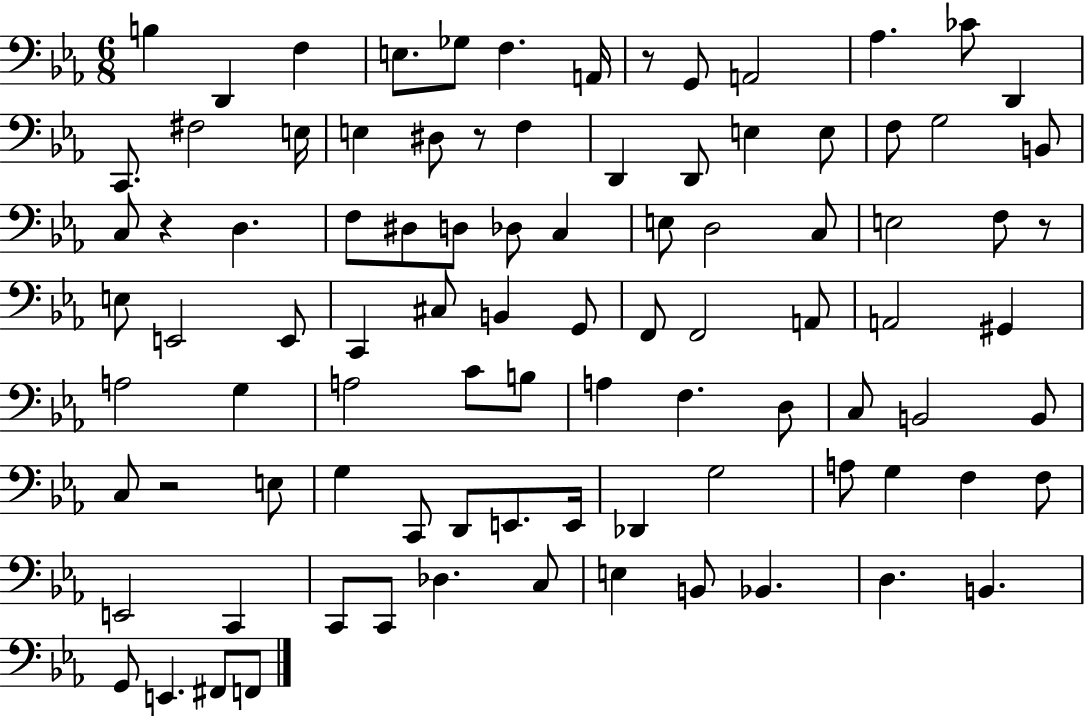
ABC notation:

X:1
T:
M:6/8
L:1/8
K:Eb clef=bass
=B,2 D,,2 F,2 | =E,3/2 _G, F,3 =A,,/2 | z G,, =A,,4 | A,3 _C D,,2 |
C,,3/2 ^F,4 =E,/2 | =E,2 ^D, z F,2 | D,,2 D,, =E,2 =E, | F, G,4 =B,, |
C, z2 D,3 | F, ^D, =D, _D, C,2 | =E, D,4 C, | =E,4 F, z |
=E, =E,,4 =E,, | C,,2 ^C, =B,,2 G,, | F,, F,,4 =A,, | =A,,4 ^G,,2 |
=A,4 G,2 | =A,4 C =B, | =A,2 F,3 D, | C, =B,,4 =B,, |
C, z4 =E, | G,2 C,, D,, =E,,3/2 =E,,/2 | _D,,2 G,4 | =A, G,2 F,2 F, |
=E,,4 C,,2 | C,, C,, _D,3 C, | =E,2 =B,, _B,,3 | D,3 =B,,3 |
G,, =E,,3 ^F,, =F,, |]